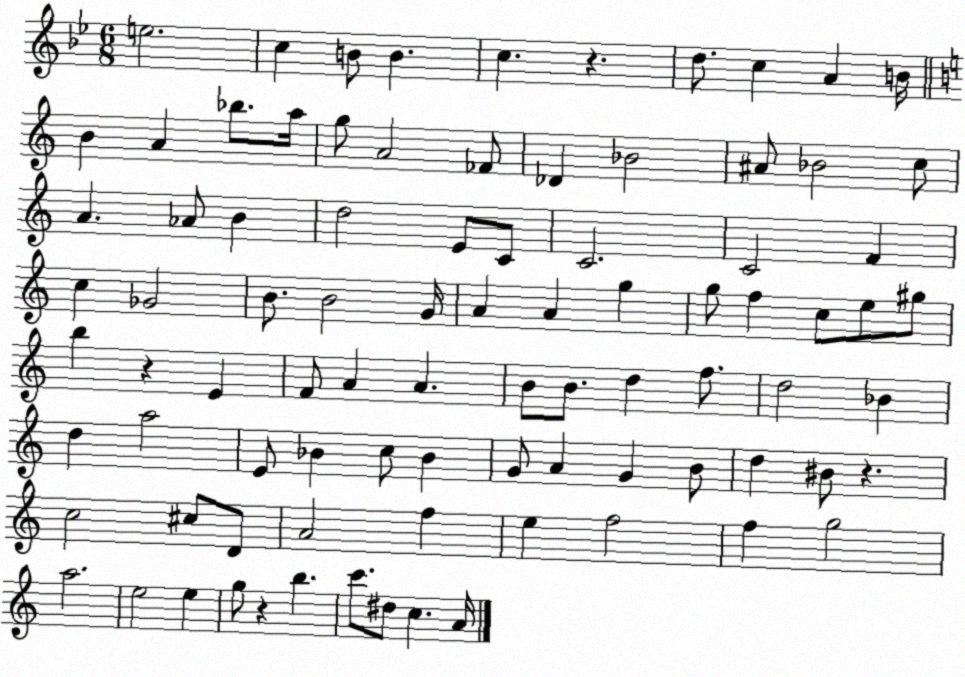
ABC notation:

X:1
T:
M:6/8
L:1/8
K:Bb
=e6 | c2 =B =B3 | c3 z3 | d3/2 c2 A2 =B/2 ||
K:C
B2 A2 _b3/2 a/2 | g A4 _F | _D2 _B4 | ^A _B4 c |
A3 _A B2 | d4 E C | C6 | C4 F2 |
c2 _G4 | B3/2 B4 G/2 | A2 A2 g2 | g f2 c e ^g |
b2 z2 E2 | F A2 A3 | B B3/2 d2 f3/2 | d4 _B2 |
d2 a4 | E _B2 c _B2 | G A2 G2 B | d2 ^B z3 |
c4 ^c D | A4 f2 | e2 f4 | f2 g4 |
a6 | e4 e2 | g z2 b3 | c'3/2 ^d c3 A/2 |]